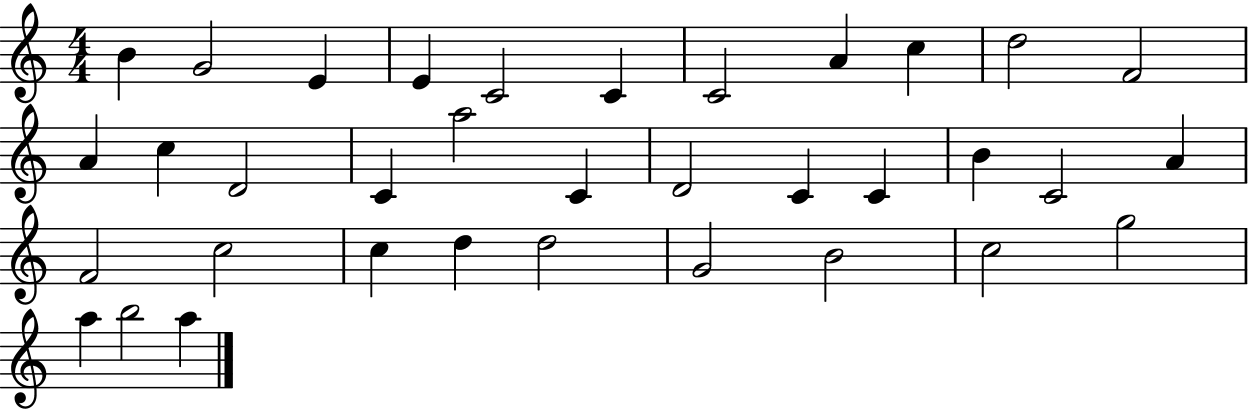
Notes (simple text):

B4/q G4/h E4/q E4/q C4/h C4/q C4/h A4/q C5/q D5/h F4/h A4/q C5/q D4/h C4/q A5/h C4/q D4/h C4/q C4/q B4/q C4/h A4/q F4/h C5/h C5/q D5/q D5/h G4/h B4/h C5/h G5/h A5/q B5/h A5/q